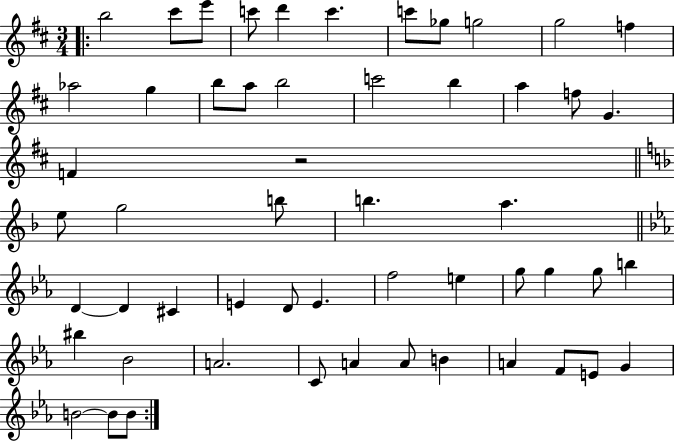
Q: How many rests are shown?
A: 1